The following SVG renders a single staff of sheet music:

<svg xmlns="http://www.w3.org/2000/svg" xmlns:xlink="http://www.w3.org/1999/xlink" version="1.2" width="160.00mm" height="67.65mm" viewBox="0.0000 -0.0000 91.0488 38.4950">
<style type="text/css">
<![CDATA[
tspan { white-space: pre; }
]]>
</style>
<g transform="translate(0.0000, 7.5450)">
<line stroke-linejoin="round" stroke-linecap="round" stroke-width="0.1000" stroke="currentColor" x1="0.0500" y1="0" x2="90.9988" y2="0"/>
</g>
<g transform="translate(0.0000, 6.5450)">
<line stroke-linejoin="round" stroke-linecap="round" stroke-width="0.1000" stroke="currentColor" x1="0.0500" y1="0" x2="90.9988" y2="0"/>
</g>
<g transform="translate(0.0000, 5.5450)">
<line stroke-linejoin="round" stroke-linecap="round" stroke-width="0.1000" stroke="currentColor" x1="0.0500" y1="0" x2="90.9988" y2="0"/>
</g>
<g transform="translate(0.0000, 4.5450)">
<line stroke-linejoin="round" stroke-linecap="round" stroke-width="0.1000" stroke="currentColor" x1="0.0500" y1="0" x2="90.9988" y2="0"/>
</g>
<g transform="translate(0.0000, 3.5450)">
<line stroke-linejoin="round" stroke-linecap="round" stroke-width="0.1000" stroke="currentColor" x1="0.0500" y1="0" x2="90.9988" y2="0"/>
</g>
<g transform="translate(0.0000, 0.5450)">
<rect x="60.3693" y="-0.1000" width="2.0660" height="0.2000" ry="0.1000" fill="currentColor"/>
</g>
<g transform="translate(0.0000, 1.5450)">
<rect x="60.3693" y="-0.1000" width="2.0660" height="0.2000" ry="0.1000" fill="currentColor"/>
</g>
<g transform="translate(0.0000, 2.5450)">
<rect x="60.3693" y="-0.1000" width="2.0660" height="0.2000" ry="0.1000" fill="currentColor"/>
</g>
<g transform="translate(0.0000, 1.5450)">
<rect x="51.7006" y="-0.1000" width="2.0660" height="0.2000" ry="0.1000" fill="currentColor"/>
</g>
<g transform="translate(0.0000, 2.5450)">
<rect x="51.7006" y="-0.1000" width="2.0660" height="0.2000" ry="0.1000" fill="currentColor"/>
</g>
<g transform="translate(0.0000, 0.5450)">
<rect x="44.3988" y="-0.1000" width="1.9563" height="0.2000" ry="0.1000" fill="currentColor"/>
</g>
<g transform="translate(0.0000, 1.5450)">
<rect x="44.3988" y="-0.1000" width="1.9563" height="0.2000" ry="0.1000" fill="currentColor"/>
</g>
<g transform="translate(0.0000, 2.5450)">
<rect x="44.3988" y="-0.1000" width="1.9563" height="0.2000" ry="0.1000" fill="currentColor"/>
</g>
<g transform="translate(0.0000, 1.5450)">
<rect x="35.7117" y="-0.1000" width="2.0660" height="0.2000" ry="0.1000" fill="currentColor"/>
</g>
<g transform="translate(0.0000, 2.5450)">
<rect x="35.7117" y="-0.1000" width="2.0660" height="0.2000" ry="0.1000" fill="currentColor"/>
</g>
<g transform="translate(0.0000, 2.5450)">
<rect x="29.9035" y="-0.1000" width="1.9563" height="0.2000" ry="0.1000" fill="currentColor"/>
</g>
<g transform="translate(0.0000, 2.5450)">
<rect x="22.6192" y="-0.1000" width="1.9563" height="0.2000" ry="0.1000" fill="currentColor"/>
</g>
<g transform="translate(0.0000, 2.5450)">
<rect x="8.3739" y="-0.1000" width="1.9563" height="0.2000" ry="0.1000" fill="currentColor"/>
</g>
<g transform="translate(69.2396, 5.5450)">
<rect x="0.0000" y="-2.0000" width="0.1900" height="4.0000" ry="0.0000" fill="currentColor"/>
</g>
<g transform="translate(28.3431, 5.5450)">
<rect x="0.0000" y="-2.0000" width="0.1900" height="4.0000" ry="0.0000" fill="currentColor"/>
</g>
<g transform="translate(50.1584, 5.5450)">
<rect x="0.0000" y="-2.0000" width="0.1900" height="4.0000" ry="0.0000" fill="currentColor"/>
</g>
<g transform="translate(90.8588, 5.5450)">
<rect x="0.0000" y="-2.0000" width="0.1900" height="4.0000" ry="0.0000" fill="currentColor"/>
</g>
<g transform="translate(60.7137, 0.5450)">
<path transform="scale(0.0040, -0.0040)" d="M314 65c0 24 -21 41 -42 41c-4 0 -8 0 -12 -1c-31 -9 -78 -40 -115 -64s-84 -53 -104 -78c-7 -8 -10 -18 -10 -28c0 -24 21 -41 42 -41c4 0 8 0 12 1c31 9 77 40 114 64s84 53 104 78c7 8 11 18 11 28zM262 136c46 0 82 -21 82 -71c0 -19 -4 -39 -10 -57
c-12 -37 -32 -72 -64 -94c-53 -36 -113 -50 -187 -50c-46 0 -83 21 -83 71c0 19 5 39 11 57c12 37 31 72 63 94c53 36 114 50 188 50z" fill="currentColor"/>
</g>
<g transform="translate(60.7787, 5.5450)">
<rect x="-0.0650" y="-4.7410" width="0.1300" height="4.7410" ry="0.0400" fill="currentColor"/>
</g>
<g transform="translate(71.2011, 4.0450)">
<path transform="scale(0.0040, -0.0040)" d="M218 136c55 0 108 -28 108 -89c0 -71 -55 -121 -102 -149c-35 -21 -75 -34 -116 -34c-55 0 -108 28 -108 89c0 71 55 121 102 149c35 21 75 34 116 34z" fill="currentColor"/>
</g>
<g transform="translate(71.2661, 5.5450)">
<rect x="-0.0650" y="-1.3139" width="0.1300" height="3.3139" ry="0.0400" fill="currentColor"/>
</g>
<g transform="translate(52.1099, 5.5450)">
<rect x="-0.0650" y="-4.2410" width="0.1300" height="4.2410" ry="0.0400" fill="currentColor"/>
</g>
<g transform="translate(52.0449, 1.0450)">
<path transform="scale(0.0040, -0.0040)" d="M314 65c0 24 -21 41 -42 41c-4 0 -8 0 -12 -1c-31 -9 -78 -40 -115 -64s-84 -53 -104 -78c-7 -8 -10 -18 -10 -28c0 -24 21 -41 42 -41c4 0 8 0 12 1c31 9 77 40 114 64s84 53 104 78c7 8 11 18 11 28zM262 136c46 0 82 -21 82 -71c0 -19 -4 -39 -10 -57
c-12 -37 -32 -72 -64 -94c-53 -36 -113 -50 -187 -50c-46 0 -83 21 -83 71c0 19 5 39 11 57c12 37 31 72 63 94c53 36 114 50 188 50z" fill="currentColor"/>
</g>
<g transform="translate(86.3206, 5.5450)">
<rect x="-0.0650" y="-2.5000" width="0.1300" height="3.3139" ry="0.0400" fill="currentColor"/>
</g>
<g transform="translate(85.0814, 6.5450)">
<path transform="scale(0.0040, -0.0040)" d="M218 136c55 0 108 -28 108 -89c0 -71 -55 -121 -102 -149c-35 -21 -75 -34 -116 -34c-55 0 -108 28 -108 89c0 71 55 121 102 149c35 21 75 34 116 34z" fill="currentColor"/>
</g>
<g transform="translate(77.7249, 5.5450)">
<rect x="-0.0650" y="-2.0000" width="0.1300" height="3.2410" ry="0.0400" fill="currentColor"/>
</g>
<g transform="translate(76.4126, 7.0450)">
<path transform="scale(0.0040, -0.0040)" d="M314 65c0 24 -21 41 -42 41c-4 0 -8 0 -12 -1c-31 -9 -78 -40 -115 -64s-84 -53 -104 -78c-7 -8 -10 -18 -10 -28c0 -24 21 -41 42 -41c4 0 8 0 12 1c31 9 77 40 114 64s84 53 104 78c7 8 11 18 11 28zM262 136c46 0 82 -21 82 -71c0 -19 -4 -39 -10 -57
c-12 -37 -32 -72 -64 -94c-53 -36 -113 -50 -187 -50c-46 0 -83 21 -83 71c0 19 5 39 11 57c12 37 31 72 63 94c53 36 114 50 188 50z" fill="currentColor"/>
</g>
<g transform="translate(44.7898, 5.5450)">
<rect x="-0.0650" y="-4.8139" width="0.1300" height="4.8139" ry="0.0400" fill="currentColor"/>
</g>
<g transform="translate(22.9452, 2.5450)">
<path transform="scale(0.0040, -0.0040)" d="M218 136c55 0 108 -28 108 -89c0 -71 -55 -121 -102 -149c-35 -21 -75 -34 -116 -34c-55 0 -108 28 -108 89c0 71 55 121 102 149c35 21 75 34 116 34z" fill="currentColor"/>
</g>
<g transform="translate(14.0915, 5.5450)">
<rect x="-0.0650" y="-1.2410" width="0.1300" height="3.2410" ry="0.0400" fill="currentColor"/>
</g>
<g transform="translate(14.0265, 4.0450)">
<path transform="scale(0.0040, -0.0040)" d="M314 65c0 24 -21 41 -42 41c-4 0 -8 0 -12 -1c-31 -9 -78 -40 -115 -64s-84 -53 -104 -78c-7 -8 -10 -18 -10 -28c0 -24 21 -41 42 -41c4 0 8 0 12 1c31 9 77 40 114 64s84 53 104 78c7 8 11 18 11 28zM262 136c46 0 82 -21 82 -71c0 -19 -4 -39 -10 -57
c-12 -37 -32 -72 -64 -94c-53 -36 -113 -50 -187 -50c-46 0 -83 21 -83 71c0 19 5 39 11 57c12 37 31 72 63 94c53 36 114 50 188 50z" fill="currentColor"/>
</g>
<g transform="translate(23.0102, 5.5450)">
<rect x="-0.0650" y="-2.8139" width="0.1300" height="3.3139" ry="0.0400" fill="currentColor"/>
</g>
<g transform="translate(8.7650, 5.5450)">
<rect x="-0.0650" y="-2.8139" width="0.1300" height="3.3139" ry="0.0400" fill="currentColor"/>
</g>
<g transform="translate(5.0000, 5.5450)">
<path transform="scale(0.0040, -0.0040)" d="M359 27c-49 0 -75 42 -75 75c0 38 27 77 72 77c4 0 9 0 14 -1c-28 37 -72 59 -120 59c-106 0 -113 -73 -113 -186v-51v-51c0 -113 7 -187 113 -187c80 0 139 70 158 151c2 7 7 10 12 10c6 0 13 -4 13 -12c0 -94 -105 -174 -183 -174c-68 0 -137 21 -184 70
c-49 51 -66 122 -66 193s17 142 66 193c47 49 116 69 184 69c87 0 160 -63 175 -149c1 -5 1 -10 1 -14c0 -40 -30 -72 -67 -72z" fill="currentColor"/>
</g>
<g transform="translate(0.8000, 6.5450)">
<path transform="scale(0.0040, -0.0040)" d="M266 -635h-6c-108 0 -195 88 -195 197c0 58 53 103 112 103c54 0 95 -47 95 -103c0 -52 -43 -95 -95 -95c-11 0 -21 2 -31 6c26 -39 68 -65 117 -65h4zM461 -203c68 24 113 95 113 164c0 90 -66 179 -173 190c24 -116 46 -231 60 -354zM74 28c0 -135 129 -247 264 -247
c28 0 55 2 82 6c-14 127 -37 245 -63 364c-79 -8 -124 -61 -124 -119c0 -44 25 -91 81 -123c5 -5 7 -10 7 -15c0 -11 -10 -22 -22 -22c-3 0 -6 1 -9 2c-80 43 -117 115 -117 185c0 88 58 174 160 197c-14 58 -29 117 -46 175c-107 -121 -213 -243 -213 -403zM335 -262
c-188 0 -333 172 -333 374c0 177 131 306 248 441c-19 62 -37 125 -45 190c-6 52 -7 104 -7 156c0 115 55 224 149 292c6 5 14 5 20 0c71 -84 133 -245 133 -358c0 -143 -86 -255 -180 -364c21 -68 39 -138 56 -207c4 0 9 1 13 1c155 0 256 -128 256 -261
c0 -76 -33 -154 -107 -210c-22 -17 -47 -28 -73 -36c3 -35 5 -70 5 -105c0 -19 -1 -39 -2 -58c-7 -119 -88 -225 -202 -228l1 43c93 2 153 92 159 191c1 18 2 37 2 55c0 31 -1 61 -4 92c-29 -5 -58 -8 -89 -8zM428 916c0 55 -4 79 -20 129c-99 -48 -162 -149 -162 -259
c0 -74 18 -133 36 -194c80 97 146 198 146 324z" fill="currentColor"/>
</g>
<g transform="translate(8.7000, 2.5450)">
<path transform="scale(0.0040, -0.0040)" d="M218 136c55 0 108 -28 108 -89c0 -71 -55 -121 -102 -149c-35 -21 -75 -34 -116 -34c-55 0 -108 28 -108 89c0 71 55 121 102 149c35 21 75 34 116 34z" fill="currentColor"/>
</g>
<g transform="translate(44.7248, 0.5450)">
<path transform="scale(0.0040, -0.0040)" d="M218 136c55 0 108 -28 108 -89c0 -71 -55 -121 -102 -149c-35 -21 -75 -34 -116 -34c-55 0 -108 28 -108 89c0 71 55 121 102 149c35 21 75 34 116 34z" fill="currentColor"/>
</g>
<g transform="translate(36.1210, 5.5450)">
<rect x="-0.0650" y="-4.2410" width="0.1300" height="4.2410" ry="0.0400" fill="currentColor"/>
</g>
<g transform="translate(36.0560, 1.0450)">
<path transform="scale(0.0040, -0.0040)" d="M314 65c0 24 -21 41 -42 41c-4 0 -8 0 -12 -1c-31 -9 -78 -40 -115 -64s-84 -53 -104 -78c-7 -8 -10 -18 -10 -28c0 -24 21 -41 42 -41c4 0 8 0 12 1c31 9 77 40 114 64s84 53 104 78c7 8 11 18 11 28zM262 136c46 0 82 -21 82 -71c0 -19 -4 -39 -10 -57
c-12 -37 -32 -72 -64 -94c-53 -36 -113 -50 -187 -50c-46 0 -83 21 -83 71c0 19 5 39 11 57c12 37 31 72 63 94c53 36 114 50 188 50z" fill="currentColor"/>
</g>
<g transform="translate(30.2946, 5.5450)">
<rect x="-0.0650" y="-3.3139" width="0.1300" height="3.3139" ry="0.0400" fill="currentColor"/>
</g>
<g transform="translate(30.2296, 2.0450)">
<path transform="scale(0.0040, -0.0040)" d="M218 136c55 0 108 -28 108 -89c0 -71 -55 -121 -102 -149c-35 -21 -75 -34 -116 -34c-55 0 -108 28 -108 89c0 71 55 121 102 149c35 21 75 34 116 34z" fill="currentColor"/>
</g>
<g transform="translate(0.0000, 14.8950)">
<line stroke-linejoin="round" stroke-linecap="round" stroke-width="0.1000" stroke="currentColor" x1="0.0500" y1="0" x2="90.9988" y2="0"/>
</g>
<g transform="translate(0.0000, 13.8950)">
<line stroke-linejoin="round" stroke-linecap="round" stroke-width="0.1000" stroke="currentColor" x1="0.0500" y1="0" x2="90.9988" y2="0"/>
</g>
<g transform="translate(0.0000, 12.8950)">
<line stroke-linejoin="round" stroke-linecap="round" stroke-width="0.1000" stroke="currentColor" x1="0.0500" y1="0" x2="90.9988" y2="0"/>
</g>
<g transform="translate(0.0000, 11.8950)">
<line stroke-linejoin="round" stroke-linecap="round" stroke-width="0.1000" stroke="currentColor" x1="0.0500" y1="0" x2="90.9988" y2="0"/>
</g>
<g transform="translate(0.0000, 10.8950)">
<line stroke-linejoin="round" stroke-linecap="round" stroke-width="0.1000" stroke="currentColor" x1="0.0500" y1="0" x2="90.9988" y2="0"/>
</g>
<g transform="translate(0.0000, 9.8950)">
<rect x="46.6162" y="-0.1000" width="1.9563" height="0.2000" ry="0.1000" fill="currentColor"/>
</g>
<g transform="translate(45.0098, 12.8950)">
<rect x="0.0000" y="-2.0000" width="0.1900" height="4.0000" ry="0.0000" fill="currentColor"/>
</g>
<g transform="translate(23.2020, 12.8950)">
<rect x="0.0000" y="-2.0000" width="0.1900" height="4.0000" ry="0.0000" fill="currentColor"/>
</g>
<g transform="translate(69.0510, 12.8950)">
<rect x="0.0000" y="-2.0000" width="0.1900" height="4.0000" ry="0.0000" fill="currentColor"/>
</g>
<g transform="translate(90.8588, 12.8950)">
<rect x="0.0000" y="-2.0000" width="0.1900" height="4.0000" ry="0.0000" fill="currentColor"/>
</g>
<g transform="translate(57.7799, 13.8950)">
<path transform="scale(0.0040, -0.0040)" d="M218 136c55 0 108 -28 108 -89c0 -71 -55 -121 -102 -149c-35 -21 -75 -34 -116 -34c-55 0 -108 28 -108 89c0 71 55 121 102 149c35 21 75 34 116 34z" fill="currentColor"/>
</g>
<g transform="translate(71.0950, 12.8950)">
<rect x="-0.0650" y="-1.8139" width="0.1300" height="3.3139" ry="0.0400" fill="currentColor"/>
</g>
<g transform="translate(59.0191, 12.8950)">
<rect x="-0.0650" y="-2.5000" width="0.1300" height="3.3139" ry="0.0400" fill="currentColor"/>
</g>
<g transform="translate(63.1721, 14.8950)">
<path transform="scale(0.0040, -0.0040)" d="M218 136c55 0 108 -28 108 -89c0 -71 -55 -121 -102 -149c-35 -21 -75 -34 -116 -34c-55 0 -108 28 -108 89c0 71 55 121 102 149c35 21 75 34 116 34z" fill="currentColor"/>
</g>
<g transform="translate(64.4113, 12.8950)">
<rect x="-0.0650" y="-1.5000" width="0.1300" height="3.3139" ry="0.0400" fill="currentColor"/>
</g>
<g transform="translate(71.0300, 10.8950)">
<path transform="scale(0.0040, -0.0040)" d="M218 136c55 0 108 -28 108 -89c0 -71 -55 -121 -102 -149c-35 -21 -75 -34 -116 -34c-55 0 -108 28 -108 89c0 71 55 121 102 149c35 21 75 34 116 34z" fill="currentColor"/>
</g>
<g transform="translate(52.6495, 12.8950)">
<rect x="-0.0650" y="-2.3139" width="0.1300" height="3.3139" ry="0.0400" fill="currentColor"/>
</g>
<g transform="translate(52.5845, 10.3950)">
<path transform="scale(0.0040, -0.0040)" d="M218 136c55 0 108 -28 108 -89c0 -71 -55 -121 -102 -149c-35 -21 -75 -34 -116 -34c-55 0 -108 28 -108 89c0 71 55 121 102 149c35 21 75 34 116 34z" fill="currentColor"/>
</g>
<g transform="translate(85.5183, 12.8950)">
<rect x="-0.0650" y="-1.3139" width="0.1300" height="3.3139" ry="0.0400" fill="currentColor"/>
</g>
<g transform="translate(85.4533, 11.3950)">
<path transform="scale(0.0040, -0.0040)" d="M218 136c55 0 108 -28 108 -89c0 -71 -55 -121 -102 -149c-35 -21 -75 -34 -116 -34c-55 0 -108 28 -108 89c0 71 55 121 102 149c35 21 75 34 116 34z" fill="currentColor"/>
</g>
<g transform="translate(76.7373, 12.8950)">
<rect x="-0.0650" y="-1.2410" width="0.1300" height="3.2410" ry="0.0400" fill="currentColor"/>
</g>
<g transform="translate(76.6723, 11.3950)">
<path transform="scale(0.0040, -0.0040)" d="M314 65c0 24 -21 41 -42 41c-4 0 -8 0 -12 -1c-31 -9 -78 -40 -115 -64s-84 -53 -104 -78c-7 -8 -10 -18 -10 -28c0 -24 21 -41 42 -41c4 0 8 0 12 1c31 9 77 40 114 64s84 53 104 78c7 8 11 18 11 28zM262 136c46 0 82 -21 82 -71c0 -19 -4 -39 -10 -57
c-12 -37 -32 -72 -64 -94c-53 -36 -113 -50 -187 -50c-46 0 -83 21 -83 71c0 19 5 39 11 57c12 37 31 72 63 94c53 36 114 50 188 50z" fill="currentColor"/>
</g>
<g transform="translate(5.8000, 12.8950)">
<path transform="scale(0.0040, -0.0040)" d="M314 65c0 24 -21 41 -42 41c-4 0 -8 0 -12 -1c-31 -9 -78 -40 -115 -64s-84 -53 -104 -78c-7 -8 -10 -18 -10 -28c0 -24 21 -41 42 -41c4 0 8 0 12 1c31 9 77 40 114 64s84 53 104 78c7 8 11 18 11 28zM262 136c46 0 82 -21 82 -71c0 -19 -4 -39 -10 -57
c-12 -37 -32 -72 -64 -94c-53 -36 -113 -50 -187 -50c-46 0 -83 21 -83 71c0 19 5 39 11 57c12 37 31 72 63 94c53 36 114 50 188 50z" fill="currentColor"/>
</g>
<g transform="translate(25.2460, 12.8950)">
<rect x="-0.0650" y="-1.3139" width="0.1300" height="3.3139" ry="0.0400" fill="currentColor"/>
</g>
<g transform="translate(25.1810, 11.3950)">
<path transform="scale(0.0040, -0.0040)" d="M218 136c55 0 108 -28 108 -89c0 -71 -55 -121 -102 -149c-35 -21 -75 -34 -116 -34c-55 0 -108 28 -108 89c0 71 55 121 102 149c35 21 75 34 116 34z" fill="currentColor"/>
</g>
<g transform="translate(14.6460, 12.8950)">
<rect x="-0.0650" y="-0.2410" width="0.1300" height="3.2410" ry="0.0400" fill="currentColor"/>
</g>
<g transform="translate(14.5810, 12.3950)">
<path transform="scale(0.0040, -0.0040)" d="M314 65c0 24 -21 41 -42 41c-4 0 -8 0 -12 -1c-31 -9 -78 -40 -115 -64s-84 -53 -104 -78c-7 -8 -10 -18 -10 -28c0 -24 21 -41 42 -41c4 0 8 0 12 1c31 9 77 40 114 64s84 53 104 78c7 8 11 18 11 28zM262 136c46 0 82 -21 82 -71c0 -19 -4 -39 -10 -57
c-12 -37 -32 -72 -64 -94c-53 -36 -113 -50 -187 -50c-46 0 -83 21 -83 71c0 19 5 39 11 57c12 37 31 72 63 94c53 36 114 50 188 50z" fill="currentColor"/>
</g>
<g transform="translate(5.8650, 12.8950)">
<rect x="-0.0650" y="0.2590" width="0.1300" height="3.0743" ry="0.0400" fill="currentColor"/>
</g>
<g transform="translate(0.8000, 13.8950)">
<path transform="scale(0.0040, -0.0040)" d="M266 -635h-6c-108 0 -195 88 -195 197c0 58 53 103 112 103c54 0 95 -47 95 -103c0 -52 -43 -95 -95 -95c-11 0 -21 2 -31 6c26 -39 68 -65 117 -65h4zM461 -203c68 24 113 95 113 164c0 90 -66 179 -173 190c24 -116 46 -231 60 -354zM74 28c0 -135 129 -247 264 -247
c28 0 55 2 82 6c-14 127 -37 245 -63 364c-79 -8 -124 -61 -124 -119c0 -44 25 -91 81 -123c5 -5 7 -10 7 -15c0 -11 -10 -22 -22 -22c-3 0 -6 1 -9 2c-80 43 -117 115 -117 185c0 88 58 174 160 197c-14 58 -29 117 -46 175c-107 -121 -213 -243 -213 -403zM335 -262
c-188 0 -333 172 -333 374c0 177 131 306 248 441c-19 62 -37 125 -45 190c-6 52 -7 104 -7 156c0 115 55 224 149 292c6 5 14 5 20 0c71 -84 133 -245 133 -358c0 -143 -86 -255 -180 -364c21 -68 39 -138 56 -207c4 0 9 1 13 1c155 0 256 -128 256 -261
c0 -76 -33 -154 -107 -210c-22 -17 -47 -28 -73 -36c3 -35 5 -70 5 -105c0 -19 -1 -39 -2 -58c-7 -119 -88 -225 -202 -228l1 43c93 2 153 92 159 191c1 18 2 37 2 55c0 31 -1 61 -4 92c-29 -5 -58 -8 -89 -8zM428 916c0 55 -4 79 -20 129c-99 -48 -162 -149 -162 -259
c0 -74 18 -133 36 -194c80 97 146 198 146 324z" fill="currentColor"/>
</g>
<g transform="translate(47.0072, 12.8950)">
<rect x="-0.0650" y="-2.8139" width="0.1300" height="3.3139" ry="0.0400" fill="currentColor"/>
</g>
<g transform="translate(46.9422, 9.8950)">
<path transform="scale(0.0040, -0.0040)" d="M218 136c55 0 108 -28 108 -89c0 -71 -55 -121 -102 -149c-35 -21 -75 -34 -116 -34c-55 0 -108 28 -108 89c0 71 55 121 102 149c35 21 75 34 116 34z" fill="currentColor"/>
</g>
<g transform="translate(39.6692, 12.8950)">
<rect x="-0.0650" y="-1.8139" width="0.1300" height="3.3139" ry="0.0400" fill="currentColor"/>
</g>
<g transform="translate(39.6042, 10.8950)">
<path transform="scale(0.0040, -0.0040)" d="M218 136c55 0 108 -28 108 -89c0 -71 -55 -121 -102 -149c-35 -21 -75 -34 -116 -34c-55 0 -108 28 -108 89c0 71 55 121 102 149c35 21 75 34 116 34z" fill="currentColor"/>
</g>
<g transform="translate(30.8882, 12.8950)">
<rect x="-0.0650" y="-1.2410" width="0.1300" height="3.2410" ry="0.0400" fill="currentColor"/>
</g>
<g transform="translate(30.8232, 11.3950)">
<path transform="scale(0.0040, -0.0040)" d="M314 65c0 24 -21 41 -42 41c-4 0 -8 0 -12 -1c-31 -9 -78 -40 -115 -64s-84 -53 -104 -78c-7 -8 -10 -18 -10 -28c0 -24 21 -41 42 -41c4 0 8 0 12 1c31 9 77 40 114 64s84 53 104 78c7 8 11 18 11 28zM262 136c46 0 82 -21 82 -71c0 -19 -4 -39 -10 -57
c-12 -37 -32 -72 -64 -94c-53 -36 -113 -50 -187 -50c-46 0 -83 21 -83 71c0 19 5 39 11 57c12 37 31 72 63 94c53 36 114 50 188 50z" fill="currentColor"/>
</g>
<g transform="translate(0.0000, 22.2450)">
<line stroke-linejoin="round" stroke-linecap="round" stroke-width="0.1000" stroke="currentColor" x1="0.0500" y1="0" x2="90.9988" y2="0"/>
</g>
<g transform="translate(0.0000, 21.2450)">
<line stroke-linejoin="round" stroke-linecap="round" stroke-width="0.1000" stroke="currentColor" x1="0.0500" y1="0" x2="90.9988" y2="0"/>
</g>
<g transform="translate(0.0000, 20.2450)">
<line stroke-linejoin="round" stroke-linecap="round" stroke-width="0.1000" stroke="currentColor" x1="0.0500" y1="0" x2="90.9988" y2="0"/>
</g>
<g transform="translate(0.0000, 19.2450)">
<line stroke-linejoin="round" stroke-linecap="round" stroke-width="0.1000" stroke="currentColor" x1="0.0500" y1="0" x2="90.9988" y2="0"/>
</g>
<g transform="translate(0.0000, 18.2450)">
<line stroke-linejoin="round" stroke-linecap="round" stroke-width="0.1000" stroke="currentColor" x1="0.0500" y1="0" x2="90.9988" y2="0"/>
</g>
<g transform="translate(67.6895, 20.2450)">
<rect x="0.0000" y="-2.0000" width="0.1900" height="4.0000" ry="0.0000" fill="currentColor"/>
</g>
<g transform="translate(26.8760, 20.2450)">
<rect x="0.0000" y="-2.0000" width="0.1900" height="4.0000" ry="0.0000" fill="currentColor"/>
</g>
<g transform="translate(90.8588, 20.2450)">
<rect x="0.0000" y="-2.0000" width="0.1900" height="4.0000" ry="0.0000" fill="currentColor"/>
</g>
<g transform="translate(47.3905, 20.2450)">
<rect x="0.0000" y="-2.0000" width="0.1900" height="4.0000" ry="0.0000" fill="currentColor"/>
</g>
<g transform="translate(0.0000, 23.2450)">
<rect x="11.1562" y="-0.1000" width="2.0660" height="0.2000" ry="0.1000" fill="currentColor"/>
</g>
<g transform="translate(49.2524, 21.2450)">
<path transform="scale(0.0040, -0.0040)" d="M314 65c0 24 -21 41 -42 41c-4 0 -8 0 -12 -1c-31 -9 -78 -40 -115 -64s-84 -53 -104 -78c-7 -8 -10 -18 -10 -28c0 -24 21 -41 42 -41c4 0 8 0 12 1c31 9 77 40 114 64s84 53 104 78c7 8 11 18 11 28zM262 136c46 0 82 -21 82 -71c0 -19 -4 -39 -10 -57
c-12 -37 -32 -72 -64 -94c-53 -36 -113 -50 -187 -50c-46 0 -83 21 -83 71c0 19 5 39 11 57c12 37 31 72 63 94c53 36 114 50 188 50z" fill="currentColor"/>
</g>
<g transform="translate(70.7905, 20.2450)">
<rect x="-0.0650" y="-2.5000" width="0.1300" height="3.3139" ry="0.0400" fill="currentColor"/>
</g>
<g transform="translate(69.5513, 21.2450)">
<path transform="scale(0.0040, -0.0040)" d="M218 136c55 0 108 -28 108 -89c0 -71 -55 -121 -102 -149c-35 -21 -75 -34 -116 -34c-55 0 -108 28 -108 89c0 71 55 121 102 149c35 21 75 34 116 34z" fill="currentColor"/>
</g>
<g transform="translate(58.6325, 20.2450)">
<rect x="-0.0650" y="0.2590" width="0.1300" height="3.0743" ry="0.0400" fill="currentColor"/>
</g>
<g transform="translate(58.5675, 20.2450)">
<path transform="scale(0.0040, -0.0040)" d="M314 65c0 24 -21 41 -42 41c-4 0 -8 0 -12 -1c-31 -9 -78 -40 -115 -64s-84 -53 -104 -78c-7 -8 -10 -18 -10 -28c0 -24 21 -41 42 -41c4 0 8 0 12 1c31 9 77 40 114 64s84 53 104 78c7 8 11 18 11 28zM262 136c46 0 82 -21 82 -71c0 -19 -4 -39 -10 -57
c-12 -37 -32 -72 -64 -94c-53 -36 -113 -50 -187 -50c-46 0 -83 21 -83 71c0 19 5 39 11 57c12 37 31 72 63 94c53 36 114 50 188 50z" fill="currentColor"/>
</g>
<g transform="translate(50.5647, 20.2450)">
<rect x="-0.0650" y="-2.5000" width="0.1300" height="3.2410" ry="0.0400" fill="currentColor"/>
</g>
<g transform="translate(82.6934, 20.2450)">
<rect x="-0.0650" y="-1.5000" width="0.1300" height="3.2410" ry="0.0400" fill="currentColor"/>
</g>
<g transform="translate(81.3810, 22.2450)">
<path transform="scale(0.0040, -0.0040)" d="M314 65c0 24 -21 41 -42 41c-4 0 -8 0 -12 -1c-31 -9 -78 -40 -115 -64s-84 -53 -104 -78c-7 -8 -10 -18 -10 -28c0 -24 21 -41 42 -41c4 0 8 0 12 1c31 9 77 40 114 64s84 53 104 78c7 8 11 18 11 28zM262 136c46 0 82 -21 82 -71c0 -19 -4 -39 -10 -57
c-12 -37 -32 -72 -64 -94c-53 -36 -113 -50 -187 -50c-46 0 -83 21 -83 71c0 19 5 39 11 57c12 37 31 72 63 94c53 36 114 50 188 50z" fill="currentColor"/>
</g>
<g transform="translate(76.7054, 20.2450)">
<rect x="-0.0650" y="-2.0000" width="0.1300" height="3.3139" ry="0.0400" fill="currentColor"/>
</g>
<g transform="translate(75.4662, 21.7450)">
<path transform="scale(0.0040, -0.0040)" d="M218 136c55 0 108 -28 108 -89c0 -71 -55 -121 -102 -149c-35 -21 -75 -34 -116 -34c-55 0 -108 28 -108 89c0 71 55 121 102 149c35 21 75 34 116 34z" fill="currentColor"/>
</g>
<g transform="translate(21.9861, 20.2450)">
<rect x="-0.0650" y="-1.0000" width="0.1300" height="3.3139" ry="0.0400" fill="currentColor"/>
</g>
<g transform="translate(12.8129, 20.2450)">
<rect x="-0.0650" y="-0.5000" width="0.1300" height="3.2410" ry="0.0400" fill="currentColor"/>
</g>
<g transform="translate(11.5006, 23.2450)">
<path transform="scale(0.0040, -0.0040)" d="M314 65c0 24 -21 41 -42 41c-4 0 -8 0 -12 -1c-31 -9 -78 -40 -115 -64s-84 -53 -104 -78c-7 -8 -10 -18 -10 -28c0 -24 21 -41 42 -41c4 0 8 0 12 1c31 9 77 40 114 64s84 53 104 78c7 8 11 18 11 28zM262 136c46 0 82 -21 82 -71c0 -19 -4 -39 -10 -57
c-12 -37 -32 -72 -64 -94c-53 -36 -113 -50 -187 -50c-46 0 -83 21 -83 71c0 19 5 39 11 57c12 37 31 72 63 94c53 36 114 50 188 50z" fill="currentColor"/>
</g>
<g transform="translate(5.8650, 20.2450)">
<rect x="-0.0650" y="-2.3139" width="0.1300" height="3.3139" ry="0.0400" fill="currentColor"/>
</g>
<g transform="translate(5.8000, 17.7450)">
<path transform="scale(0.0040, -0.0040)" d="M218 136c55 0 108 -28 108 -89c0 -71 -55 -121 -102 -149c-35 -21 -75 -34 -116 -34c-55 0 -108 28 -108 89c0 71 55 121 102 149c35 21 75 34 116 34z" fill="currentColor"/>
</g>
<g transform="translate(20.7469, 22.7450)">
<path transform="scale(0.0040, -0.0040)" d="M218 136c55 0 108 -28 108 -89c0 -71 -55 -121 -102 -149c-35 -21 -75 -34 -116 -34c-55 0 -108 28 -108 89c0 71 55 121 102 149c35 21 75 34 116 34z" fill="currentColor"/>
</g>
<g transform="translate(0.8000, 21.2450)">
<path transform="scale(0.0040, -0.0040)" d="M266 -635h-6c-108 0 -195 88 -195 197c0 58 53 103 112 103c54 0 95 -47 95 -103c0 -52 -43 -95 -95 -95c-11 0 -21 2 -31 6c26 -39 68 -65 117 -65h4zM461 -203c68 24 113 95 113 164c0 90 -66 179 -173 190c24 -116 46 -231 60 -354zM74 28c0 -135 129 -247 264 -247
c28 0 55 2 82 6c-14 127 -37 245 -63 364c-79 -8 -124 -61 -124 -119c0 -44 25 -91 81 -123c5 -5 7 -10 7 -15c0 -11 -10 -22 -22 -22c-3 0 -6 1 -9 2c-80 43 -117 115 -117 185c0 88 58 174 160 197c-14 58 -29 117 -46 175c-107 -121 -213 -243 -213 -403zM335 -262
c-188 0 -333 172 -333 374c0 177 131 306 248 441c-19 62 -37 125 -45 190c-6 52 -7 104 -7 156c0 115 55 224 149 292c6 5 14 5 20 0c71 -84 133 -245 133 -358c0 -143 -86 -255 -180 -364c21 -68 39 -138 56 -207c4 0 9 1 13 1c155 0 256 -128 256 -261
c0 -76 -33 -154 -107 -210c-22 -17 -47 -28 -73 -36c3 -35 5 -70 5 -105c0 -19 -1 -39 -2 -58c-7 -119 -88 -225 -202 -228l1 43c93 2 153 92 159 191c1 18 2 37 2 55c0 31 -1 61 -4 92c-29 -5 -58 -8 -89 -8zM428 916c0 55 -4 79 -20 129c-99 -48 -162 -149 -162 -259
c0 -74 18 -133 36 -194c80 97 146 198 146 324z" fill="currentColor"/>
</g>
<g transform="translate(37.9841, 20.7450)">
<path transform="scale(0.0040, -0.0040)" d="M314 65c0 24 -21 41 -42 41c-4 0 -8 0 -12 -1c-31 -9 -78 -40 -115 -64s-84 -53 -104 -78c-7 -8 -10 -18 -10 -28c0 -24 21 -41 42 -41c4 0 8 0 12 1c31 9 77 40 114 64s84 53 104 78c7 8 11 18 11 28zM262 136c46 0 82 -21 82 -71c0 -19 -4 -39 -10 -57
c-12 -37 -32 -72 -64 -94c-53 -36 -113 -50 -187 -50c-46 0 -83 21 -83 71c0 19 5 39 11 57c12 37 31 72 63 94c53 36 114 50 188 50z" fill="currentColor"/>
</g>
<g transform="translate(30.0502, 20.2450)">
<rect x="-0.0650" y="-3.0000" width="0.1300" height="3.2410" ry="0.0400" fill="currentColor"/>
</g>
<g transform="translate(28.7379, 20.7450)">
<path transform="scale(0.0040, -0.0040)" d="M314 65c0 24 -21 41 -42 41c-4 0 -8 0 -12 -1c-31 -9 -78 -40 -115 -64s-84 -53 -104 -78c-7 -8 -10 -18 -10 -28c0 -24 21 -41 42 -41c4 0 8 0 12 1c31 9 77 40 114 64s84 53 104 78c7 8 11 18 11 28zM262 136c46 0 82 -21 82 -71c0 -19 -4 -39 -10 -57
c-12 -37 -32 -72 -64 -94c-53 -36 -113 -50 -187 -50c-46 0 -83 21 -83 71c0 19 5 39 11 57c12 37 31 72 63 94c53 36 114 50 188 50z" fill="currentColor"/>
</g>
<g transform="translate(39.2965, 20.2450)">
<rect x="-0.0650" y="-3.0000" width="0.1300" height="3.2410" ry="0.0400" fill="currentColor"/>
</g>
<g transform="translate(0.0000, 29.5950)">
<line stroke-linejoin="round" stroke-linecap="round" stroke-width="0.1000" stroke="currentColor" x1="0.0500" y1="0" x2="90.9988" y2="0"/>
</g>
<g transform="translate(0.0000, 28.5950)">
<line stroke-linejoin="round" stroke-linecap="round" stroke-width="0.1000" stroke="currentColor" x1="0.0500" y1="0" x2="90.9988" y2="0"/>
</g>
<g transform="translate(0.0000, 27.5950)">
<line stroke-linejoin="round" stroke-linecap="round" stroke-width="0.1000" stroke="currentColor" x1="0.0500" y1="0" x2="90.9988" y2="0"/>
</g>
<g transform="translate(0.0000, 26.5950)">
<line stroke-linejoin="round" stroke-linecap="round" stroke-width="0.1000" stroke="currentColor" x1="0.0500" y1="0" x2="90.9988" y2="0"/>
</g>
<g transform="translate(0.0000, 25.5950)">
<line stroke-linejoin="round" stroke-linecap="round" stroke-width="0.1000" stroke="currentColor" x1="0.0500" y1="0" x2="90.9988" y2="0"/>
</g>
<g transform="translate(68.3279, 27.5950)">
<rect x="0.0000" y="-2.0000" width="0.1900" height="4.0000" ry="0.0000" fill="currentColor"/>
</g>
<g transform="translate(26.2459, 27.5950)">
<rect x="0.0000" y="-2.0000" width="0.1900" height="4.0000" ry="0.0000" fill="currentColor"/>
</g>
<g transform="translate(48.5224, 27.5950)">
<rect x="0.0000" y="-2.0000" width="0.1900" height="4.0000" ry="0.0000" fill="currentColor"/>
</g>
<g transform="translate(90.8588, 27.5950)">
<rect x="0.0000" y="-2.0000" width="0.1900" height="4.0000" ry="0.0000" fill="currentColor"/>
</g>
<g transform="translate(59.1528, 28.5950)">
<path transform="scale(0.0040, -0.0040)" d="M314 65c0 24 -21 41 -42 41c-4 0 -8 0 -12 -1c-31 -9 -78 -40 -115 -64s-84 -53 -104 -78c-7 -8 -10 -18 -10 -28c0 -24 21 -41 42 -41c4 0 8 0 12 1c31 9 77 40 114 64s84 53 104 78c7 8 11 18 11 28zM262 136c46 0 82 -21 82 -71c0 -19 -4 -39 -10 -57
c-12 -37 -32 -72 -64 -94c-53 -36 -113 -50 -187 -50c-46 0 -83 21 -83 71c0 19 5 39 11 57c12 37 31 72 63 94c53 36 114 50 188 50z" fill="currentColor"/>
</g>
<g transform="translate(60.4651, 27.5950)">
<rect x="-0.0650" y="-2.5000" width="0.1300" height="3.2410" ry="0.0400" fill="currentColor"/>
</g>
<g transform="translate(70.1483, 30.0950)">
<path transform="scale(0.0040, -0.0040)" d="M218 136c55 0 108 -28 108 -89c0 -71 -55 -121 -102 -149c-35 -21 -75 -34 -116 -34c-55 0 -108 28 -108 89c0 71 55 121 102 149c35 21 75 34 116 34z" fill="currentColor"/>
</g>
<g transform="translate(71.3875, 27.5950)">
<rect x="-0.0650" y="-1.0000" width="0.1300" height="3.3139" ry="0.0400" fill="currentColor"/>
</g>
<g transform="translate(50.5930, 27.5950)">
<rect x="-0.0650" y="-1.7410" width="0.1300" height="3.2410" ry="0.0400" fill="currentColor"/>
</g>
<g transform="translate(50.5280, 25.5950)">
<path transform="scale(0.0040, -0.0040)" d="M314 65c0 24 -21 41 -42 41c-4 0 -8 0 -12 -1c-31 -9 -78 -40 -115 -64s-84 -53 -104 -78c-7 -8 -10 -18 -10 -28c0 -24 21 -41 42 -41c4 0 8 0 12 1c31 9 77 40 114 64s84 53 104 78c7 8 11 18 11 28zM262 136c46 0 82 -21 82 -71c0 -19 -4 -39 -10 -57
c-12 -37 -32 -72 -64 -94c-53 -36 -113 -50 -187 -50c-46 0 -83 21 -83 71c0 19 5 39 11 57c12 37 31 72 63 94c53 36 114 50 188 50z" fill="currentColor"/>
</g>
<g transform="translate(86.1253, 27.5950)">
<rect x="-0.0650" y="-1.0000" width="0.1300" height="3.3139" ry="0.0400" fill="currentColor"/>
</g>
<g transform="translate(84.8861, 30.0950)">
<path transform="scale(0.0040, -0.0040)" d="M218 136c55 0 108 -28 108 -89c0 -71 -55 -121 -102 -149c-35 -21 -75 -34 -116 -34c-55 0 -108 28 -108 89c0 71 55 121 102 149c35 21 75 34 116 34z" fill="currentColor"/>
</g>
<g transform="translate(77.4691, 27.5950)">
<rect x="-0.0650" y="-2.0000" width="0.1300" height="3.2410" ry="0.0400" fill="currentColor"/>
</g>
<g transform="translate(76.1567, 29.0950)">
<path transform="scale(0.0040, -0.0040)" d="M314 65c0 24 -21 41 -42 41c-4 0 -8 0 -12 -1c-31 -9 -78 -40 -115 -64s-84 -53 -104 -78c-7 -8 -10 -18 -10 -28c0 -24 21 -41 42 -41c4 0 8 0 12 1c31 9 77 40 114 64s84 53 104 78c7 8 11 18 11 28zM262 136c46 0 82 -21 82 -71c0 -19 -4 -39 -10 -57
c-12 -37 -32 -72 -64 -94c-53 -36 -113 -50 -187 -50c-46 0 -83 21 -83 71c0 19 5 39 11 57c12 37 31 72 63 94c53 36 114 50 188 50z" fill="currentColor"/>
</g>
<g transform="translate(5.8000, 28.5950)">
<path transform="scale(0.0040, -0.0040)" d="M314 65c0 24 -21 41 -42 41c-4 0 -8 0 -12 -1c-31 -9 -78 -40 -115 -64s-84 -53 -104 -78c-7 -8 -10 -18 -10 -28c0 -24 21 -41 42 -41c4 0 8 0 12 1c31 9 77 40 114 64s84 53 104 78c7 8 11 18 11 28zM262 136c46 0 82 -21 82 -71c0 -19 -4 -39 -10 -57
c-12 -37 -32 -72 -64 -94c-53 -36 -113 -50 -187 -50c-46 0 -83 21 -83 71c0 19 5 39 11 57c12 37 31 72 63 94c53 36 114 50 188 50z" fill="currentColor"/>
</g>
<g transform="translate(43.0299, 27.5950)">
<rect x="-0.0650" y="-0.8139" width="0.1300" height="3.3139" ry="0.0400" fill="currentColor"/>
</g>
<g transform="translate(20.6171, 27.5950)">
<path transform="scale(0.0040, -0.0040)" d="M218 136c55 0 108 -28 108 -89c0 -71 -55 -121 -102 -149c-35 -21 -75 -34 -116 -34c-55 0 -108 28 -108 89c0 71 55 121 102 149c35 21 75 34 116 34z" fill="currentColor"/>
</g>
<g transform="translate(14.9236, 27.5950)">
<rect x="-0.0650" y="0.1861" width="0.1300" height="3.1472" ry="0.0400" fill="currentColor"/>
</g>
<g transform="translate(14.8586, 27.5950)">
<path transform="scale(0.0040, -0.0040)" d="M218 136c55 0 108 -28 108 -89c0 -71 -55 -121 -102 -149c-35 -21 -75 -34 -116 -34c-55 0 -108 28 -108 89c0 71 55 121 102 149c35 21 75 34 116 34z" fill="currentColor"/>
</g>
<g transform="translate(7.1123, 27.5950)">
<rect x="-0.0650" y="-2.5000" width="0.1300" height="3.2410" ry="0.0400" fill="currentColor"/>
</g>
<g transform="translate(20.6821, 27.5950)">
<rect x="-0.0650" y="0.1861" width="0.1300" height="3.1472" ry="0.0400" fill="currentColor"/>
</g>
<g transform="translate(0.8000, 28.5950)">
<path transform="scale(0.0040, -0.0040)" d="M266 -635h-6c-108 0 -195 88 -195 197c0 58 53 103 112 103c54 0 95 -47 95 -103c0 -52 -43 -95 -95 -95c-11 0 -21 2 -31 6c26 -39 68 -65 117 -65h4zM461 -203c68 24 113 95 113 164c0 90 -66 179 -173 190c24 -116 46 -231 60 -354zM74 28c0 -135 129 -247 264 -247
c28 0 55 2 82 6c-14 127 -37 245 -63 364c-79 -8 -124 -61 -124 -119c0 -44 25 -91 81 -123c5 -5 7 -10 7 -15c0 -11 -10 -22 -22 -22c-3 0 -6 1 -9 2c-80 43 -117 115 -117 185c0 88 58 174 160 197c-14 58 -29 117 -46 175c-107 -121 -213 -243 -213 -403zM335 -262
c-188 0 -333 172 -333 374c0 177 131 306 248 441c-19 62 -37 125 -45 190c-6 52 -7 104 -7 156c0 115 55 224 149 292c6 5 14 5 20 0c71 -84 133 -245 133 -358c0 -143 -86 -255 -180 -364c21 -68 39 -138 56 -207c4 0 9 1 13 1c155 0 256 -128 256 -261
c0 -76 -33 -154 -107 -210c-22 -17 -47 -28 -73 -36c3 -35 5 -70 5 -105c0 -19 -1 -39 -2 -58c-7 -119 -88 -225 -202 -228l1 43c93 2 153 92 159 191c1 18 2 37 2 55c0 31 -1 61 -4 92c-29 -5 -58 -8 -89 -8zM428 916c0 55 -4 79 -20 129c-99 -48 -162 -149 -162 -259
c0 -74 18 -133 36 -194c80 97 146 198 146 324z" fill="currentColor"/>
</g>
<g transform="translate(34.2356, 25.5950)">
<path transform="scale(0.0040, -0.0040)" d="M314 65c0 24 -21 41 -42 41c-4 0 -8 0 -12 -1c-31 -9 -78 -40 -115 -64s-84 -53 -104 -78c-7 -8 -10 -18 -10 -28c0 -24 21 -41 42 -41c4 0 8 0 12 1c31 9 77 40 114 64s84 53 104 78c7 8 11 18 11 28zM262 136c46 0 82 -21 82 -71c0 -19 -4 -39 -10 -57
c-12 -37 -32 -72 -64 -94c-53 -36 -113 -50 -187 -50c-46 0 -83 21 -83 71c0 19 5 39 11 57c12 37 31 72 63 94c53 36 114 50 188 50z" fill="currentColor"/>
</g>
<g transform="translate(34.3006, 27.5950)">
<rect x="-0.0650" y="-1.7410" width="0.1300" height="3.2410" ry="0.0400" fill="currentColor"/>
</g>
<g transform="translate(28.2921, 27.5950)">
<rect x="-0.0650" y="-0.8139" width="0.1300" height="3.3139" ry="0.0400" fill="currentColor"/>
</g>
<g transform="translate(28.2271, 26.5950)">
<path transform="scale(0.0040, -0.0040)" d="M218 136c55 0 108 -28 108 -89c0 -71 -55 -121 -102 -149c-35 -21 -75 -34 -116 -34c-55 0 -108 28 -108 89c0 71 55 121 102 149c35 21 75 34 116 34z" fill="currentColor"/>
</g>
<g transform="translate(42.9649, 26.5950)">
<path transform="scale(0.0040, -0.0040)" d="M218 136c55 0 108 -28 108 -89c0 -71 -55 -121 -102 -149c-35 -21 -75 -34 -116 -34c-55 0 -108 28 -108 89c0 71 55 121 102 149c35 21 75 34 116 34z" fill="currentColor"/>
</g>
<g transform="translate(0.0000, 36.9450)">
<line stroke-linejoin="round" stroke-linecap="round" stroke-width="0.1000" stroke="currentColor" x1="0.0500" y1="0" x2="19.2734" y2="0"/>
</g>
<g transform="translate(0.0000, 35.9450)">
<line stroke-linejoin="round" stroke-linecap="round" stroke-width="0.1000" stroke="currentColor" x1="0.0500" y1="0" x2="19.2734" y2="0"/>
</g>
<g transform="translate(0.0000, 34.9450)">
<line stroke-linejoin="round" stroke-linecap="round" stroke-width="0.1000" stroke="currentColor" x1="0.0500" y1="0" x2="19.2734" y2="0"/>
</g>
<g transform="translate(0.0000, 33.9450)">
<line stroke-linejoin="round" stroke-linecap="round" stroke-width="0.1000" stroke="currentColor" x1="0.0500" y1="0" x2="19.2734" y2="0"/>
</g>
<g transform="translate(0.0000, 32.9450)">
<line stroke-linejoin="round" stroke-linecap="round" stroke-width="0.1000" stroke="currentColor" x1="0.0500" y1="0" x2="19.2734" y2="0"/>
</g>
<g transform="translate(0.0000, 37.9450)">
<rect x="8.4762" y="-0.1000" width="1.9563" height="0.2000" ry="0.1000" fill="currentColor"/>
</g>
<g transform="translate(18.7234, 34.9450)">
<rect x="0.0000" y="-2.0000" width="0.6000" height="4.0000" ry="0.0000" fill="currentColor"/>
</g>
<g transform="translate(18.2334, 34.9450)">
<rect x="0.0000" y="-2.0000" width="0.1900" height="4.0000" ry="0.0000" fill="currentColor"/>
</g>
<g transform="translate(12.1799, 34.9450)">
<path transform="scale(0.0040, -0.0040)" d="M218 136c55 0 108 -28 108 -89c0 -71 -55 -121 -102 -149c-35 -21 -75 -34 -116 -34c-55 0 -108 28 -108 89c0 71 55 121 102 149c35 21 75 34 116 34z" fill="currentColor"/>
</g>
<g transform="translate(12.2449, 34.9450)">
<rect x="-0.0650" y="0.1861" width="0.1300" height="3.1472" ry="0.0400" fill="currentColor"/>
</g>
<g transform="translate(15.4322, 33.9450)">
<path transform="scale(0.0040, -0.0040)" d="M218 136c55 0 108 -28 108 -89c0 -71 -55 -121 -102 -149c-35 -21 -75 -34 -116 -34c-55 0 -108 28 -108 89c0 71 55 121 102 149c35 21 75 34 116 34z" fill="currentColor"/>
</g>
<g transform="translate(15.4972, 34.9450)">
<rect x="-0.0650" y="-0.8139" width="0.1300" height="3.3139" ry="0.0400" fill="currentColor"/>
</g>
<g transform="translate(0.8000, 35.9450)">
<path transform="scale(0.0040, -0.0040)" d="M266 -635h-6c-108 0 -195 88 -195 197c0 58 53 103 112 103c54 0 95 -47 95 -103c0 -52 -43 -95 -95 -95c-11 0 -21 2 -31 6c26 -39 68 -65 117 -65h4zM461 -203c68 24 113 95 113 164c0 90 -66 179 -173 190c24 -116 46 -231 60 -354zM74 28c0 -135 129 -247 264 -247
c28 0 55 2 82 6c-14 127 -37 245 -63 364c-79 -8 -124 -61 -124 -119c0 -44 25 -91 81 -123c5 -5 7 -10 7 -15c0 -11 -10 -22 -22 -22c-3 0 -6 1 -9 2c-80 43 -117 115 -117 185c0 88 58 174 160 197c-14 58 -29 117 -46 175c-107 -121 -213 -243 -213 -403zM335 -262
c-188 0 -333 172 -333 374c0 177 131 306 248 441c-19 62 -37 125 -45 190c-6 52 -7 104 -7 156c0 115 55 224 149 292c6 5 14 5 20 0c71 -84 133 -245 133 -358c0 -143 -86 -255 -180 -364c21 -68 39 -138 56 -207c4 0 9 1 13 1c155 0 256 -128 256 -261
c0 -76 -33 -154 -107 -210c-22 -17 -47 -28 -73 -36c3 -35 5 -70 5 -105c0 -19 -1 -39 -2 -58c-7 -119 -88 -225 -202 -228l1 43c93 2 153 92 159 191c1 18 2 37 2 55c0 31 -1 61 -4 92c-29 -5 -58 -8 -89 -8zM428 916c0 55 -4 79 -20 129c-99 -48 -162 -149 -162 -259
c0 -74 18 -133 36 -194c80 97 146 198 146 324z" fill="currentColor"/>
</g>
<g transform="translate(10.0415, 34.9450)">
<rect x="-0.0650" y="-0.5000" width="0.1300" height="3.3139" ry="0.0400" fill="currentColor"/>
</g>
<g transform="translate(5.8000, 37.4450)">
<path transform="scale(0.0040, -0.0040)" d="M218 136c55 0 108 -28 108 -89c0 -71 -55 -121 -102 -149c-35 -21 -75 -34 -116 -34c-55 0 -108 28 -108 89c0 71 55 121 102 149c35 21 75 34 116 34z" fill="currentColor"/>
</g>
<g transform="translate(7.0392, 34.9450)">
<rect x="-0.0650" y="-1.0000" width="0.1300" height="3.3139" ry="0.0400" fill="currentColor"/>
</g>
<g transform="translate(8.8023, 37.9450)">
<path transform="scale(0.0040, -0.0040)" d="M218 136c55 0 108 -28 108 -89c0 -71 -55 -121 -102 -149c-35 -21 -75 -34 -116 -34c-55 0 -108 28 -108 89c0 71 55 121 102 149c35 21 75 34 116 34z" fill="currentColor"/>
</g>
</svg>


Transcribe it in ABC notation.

X:1
T:
M:C
L:1/8
K:C
a2 e4 a2 | b2 d'4 e'2 | d'4 e'4 | e2 F4 G2 |
B4 c4 | e2 e4 f2 | a2 g2 G2 E2 | f2 e4 e2 |
g2 C4 D2 | A4 A4 | G4 B4 | G2 F2 E4 |
G4 B2 B2 | d2 f4 d2 | f4 G4 | D2 F4 D2 |
D2 C2 B2 d2 |]